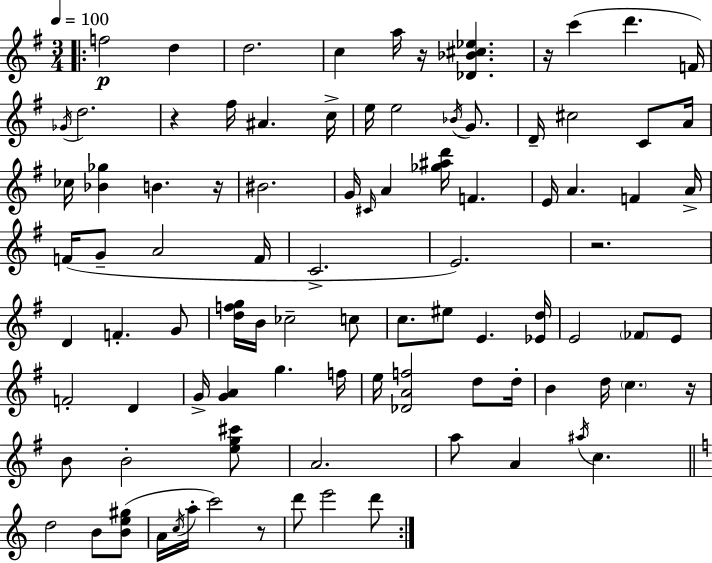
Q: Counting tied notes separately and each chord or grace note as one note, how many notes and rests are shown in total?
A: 93